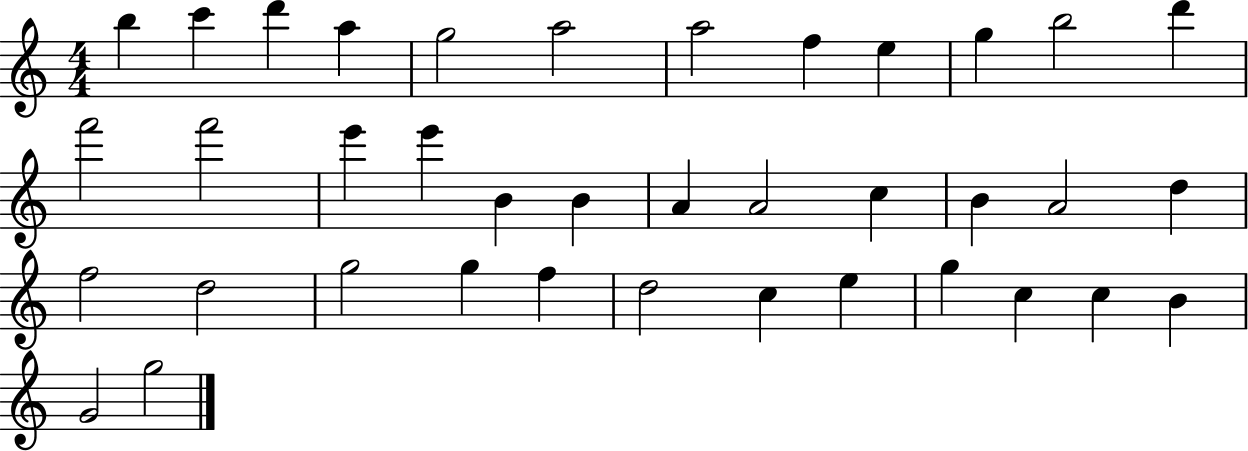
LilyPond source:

{
  \clef treble
  \numericTimeSignature
  \time 4/4
  \key c \major
  b''4 c'''4 d'''4 a''4 | g''2 a''2 | a''2 f''4 e''4 | g''4 b''2 d'''4 | \break f'''2 f'''2 | e'''4 e'''4 b'4 b'4 | a'4 a'2 c''4 | b'4 a'2 d''4 | \break f''2 d''2 | g''2 g''4 f''4 | d''2 c''4 e''4 | g''4 c''4 c''4 b'4 | \break g'2 g''2 | \bar "|."
}